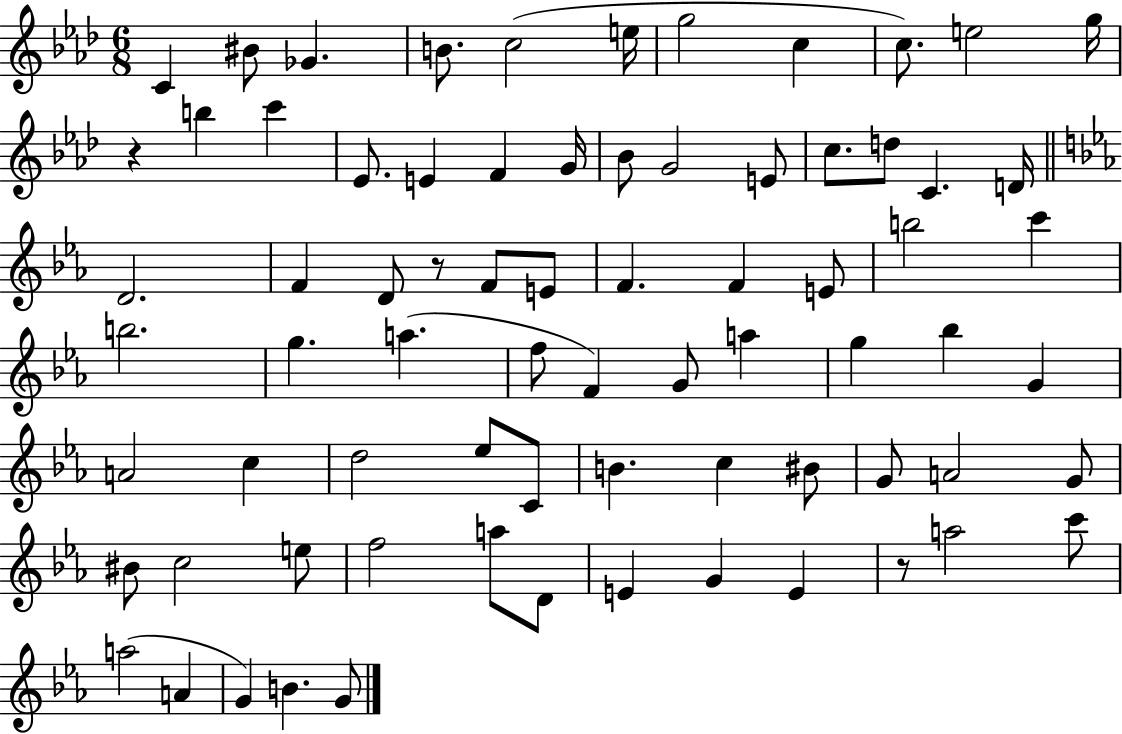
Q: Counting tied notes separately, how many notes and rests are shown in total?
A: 74